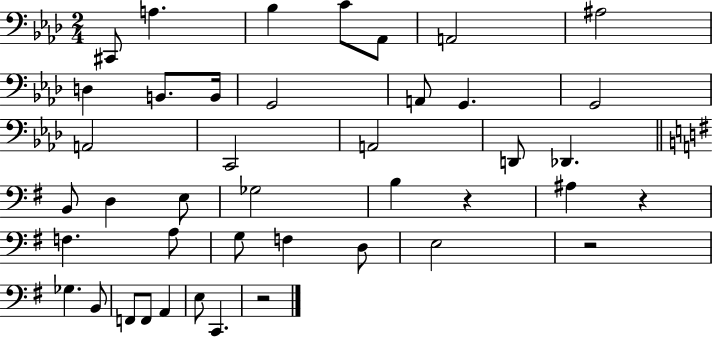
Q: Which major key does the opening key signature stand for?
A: Ab major